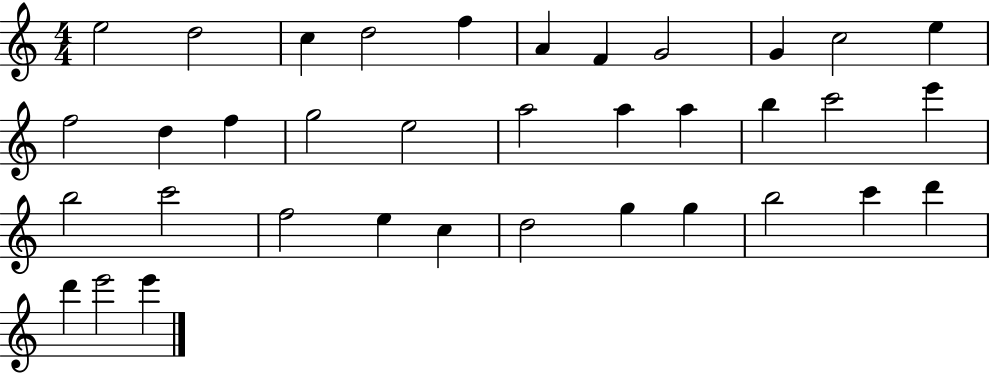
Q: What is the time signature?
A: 4/4